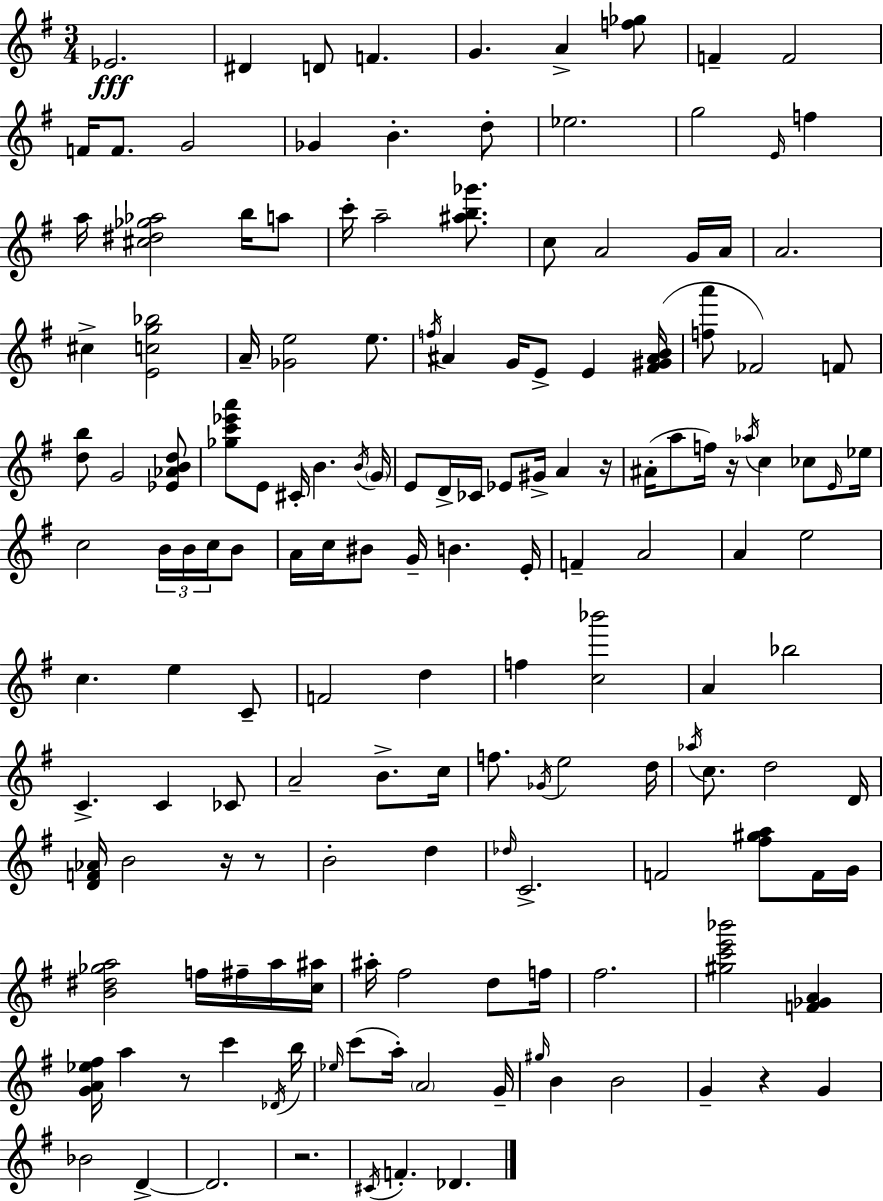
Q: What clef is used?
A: treble